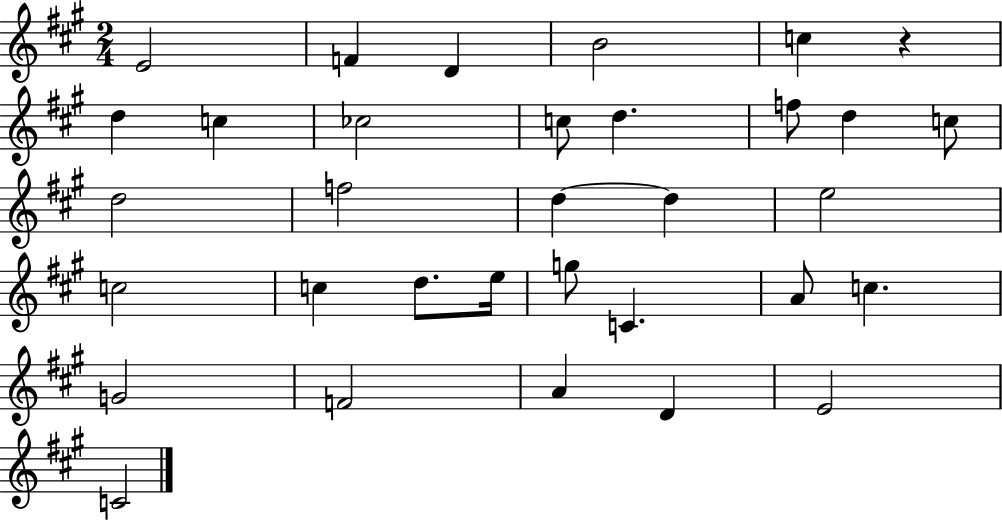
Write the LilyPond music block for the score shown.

{
  \clef treble
  \numericTimeSignature
  \time 2/4
  \key a \major
  e'2 | f'4 d'4 | b'2 | c''4 r4 | \break d''4 c''4 | ces''2 | c''8 d''4. | f''8 d''4 c''8 | \break d''2 | f''2 | d''4~ d''4 | e''2 | \break c''2 | c''4 d''8. e''16 | g''8 c'4. | a'8 c''4. | \break g'2 | f'2 | a'4 d'4 | e'2 | \break c'2 | \bar "|."
}